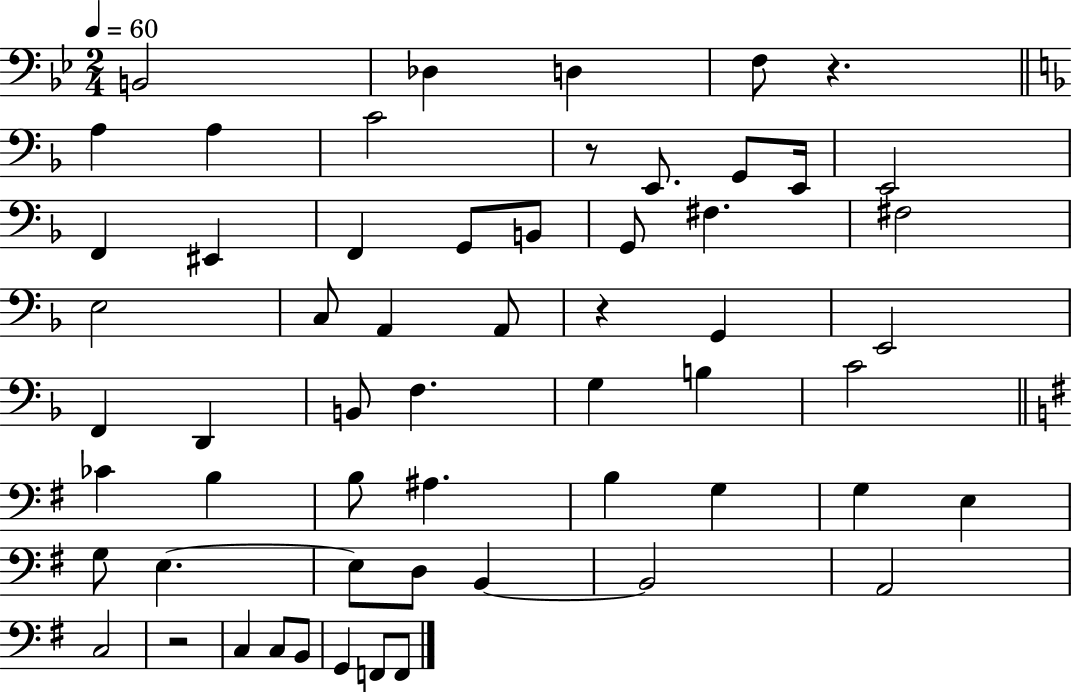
B2/h Db3/q D3/q F3/e R/q. A3/q A3/q C4/h R/e E2/e. G2/e E2/s E2/h F2/q E#2/q F2/q G2/e B2/e G2/e F#3/q. F#3/h E3/h C3/e A2/q A2/e R/q G2/q E2/h F2/q D2/q B2/e F3/q. G3/q B3/q C4/h Cb4/q B3/q B3/e A#3/q. B3/q G3/q G3/q E3/q G3/e E3/q. E3/e D3/e B2/q B2/h A2/h C3/h R/h C3/q C3/e B2/e G2/q F2/e F2/e